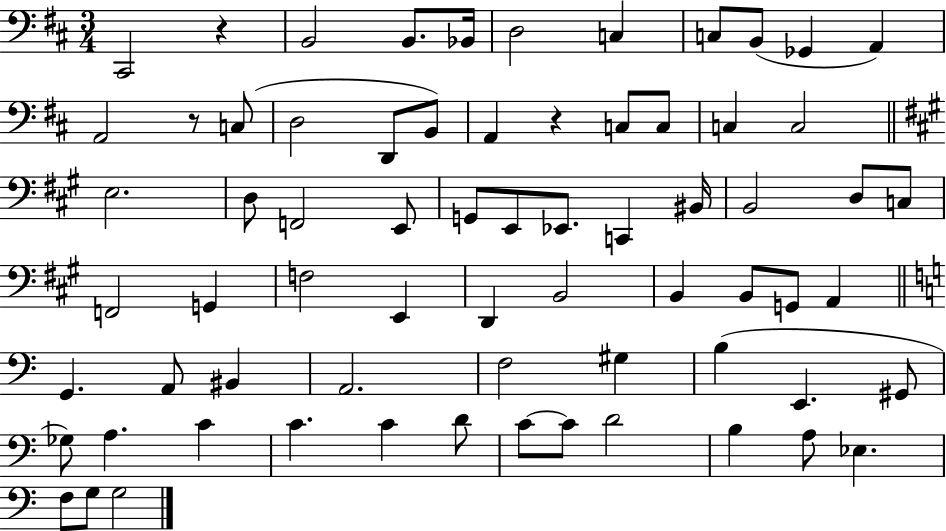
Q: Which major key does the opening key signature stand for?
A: D major